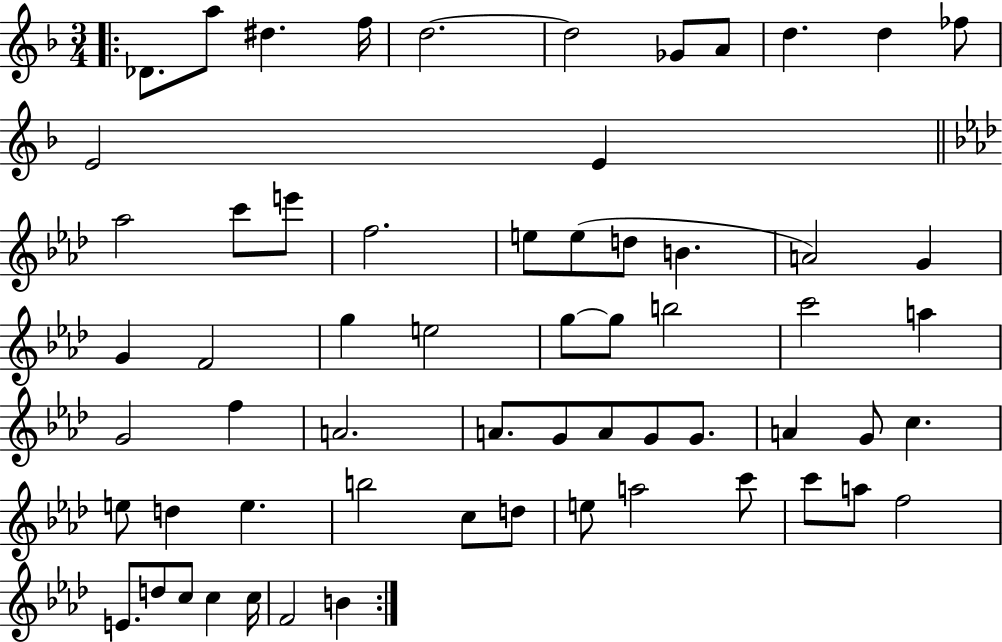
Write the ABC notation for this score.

X:1
T:
M:3/4
L:1/8
K:F
|: _D3/2 a ^d3 f/2 | d6- | d4 _G A | d3 d2 _f |
E4 E2 ||
K:Ab
a4 c' =e' | f6 | =e (=e =d =B3 | =A4) G2 |
G2 F4 | g2 =e4 | g- g =b4 | c'4 =a2 |
G4 f2 | =A6 | =A3/2 G =A G G3/2 | =A2 G c3 |
=e =d2 =e3 | =b4 c =d | =e =a4 c' | c' =a f4 |
=E3/2 =d c c2 c/2 | F4 =B2 :|